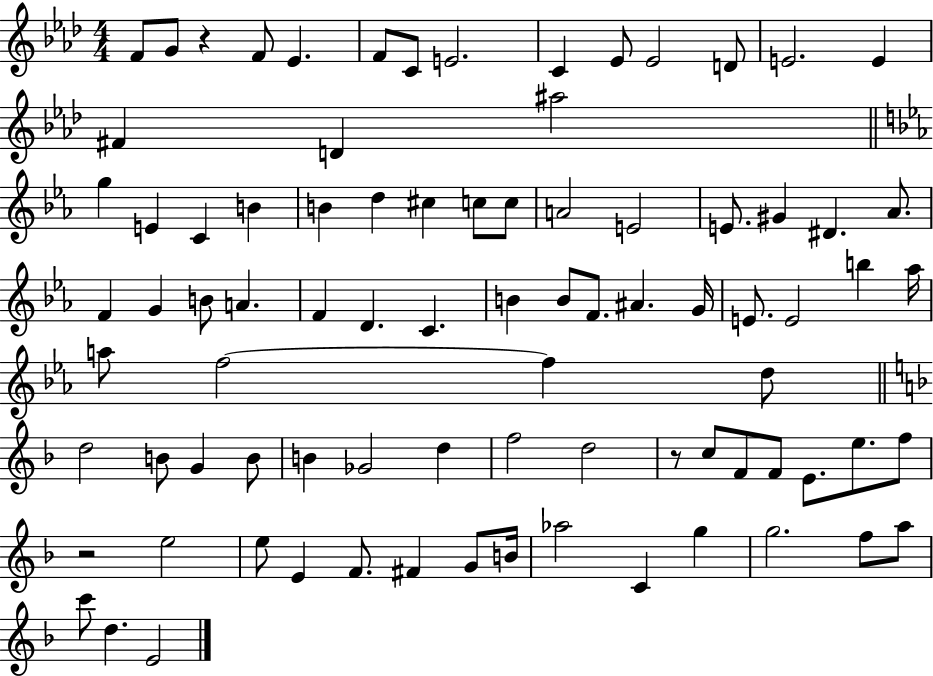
{
  \clef treble
  \numericTimeSignature
  \time 4/4
  \key aes \major
  f'8 g'8 r4 f'8 ees'4. | f'8 c'8 e'2. | c'4 ees'8 ees'2 d'8 | e'2. e'4 | \break fis'4 d'4 ais''2 | \bar "||" \break \key ees \major g''4 e'4 c'4 b'4 | b'4 d''4 cis''4 c''8 c''8 | a'2 e'2 | e'8. gis'4 dis'4. aes'8. | \break f'4 g'4 b'8 a'4. | f'4 d'4. c'4. | b'4 b'8 f'8. ais'4. g'16 | e'8. e'2 b''4 aes''16 | \break a''8 f''2~ f''4 d''8 | \bar "||" \break \key f \major d''2 b'8 g'4 b'8 | b'4 ges'2 d''4 | f''2 d''2 | r8 c''8 f'8 f'8 e'8. e''8. f''8 | \break r2 e''2 | e''8 e'4 f'8. fis'4 g'8 b'16 | aes''2 c'4 g''4 | g''2. f''8 a''8 | \break c'''8 d''4. e'2 | \bar "|."
}